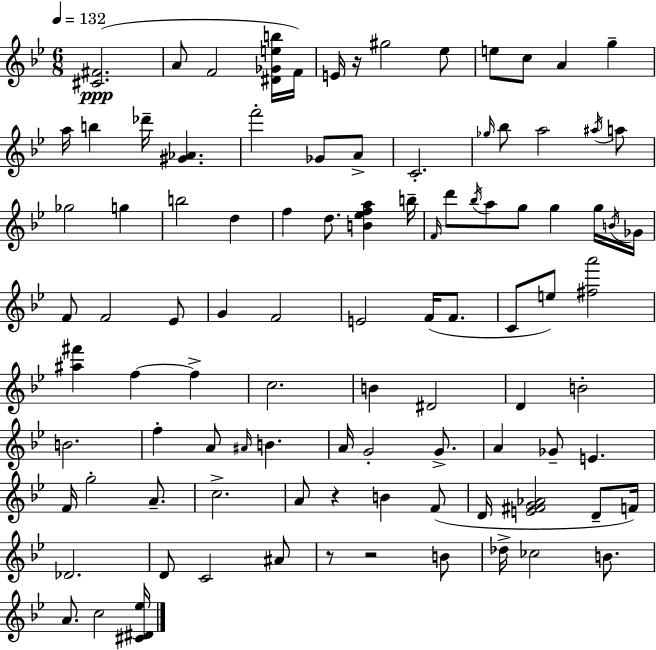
X:1
T:
M:6/8
L:1/8
Q:1/4=132
K:Gm
(!ppp![^C^F]6 | A F4 [^D_G=e=b]/2 F/2) | =E/2 z/2 ^g4 _e | =e c A2 !tenuto!g2 |
a/2 =b2 !tenuto!_d'/2 [^G_A]3 | .f'4 _G !accent!A | .C6 | {_g/2} b a4 {/^a/2} =a |
_g4 =g2 | =b4 d2 | f2 d3/2 [=Befa]2 !tenuto!=b/2 | {F/2} d' {/b/2} a g g2 g/2 {/=B/2} _G/2 |
F F4 E | G2 F4 | =E4 (F/2 F3/2 | C =e) [^fa']4 |
[^a^f']2 =f2- !accent!=f2 | c6 | =B2 ^D4 | D2 .=B4 |
=B6 | .f2 A {^A/2} =B3 | A/2 .G4 !accent!G3/2 | A2 !tenuto!_G =E3 |
F/2 .g4 !tenuto!A3/2 | !accent!c6 | A z2 =B2 (F | D/2 [=E^FG_A]4 !tenuto!D =F/2) |
_D6 | D C4 ^A | z z4 =B | !accent!_d/2 _c4 =B3/2 |
A3/2 c4 [^C^De]/2 |]